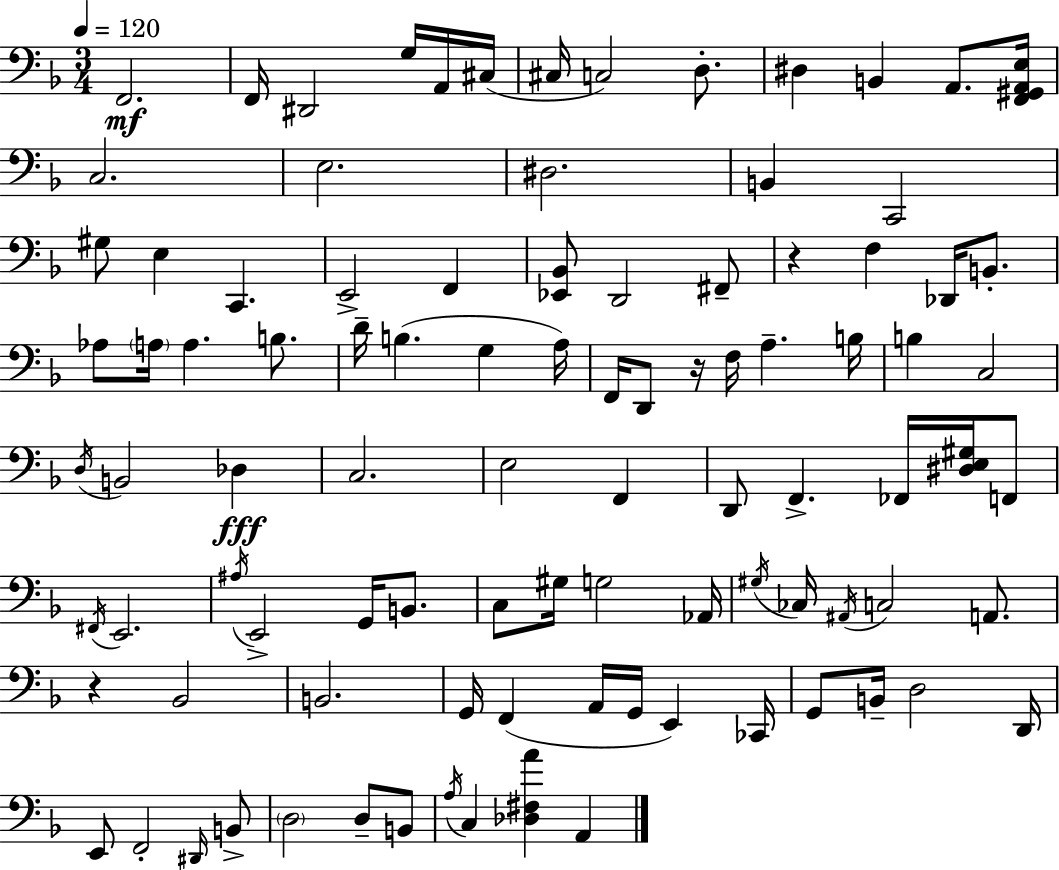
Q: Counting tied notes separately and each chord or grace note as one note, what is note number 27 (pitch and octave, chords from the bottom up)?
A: F3